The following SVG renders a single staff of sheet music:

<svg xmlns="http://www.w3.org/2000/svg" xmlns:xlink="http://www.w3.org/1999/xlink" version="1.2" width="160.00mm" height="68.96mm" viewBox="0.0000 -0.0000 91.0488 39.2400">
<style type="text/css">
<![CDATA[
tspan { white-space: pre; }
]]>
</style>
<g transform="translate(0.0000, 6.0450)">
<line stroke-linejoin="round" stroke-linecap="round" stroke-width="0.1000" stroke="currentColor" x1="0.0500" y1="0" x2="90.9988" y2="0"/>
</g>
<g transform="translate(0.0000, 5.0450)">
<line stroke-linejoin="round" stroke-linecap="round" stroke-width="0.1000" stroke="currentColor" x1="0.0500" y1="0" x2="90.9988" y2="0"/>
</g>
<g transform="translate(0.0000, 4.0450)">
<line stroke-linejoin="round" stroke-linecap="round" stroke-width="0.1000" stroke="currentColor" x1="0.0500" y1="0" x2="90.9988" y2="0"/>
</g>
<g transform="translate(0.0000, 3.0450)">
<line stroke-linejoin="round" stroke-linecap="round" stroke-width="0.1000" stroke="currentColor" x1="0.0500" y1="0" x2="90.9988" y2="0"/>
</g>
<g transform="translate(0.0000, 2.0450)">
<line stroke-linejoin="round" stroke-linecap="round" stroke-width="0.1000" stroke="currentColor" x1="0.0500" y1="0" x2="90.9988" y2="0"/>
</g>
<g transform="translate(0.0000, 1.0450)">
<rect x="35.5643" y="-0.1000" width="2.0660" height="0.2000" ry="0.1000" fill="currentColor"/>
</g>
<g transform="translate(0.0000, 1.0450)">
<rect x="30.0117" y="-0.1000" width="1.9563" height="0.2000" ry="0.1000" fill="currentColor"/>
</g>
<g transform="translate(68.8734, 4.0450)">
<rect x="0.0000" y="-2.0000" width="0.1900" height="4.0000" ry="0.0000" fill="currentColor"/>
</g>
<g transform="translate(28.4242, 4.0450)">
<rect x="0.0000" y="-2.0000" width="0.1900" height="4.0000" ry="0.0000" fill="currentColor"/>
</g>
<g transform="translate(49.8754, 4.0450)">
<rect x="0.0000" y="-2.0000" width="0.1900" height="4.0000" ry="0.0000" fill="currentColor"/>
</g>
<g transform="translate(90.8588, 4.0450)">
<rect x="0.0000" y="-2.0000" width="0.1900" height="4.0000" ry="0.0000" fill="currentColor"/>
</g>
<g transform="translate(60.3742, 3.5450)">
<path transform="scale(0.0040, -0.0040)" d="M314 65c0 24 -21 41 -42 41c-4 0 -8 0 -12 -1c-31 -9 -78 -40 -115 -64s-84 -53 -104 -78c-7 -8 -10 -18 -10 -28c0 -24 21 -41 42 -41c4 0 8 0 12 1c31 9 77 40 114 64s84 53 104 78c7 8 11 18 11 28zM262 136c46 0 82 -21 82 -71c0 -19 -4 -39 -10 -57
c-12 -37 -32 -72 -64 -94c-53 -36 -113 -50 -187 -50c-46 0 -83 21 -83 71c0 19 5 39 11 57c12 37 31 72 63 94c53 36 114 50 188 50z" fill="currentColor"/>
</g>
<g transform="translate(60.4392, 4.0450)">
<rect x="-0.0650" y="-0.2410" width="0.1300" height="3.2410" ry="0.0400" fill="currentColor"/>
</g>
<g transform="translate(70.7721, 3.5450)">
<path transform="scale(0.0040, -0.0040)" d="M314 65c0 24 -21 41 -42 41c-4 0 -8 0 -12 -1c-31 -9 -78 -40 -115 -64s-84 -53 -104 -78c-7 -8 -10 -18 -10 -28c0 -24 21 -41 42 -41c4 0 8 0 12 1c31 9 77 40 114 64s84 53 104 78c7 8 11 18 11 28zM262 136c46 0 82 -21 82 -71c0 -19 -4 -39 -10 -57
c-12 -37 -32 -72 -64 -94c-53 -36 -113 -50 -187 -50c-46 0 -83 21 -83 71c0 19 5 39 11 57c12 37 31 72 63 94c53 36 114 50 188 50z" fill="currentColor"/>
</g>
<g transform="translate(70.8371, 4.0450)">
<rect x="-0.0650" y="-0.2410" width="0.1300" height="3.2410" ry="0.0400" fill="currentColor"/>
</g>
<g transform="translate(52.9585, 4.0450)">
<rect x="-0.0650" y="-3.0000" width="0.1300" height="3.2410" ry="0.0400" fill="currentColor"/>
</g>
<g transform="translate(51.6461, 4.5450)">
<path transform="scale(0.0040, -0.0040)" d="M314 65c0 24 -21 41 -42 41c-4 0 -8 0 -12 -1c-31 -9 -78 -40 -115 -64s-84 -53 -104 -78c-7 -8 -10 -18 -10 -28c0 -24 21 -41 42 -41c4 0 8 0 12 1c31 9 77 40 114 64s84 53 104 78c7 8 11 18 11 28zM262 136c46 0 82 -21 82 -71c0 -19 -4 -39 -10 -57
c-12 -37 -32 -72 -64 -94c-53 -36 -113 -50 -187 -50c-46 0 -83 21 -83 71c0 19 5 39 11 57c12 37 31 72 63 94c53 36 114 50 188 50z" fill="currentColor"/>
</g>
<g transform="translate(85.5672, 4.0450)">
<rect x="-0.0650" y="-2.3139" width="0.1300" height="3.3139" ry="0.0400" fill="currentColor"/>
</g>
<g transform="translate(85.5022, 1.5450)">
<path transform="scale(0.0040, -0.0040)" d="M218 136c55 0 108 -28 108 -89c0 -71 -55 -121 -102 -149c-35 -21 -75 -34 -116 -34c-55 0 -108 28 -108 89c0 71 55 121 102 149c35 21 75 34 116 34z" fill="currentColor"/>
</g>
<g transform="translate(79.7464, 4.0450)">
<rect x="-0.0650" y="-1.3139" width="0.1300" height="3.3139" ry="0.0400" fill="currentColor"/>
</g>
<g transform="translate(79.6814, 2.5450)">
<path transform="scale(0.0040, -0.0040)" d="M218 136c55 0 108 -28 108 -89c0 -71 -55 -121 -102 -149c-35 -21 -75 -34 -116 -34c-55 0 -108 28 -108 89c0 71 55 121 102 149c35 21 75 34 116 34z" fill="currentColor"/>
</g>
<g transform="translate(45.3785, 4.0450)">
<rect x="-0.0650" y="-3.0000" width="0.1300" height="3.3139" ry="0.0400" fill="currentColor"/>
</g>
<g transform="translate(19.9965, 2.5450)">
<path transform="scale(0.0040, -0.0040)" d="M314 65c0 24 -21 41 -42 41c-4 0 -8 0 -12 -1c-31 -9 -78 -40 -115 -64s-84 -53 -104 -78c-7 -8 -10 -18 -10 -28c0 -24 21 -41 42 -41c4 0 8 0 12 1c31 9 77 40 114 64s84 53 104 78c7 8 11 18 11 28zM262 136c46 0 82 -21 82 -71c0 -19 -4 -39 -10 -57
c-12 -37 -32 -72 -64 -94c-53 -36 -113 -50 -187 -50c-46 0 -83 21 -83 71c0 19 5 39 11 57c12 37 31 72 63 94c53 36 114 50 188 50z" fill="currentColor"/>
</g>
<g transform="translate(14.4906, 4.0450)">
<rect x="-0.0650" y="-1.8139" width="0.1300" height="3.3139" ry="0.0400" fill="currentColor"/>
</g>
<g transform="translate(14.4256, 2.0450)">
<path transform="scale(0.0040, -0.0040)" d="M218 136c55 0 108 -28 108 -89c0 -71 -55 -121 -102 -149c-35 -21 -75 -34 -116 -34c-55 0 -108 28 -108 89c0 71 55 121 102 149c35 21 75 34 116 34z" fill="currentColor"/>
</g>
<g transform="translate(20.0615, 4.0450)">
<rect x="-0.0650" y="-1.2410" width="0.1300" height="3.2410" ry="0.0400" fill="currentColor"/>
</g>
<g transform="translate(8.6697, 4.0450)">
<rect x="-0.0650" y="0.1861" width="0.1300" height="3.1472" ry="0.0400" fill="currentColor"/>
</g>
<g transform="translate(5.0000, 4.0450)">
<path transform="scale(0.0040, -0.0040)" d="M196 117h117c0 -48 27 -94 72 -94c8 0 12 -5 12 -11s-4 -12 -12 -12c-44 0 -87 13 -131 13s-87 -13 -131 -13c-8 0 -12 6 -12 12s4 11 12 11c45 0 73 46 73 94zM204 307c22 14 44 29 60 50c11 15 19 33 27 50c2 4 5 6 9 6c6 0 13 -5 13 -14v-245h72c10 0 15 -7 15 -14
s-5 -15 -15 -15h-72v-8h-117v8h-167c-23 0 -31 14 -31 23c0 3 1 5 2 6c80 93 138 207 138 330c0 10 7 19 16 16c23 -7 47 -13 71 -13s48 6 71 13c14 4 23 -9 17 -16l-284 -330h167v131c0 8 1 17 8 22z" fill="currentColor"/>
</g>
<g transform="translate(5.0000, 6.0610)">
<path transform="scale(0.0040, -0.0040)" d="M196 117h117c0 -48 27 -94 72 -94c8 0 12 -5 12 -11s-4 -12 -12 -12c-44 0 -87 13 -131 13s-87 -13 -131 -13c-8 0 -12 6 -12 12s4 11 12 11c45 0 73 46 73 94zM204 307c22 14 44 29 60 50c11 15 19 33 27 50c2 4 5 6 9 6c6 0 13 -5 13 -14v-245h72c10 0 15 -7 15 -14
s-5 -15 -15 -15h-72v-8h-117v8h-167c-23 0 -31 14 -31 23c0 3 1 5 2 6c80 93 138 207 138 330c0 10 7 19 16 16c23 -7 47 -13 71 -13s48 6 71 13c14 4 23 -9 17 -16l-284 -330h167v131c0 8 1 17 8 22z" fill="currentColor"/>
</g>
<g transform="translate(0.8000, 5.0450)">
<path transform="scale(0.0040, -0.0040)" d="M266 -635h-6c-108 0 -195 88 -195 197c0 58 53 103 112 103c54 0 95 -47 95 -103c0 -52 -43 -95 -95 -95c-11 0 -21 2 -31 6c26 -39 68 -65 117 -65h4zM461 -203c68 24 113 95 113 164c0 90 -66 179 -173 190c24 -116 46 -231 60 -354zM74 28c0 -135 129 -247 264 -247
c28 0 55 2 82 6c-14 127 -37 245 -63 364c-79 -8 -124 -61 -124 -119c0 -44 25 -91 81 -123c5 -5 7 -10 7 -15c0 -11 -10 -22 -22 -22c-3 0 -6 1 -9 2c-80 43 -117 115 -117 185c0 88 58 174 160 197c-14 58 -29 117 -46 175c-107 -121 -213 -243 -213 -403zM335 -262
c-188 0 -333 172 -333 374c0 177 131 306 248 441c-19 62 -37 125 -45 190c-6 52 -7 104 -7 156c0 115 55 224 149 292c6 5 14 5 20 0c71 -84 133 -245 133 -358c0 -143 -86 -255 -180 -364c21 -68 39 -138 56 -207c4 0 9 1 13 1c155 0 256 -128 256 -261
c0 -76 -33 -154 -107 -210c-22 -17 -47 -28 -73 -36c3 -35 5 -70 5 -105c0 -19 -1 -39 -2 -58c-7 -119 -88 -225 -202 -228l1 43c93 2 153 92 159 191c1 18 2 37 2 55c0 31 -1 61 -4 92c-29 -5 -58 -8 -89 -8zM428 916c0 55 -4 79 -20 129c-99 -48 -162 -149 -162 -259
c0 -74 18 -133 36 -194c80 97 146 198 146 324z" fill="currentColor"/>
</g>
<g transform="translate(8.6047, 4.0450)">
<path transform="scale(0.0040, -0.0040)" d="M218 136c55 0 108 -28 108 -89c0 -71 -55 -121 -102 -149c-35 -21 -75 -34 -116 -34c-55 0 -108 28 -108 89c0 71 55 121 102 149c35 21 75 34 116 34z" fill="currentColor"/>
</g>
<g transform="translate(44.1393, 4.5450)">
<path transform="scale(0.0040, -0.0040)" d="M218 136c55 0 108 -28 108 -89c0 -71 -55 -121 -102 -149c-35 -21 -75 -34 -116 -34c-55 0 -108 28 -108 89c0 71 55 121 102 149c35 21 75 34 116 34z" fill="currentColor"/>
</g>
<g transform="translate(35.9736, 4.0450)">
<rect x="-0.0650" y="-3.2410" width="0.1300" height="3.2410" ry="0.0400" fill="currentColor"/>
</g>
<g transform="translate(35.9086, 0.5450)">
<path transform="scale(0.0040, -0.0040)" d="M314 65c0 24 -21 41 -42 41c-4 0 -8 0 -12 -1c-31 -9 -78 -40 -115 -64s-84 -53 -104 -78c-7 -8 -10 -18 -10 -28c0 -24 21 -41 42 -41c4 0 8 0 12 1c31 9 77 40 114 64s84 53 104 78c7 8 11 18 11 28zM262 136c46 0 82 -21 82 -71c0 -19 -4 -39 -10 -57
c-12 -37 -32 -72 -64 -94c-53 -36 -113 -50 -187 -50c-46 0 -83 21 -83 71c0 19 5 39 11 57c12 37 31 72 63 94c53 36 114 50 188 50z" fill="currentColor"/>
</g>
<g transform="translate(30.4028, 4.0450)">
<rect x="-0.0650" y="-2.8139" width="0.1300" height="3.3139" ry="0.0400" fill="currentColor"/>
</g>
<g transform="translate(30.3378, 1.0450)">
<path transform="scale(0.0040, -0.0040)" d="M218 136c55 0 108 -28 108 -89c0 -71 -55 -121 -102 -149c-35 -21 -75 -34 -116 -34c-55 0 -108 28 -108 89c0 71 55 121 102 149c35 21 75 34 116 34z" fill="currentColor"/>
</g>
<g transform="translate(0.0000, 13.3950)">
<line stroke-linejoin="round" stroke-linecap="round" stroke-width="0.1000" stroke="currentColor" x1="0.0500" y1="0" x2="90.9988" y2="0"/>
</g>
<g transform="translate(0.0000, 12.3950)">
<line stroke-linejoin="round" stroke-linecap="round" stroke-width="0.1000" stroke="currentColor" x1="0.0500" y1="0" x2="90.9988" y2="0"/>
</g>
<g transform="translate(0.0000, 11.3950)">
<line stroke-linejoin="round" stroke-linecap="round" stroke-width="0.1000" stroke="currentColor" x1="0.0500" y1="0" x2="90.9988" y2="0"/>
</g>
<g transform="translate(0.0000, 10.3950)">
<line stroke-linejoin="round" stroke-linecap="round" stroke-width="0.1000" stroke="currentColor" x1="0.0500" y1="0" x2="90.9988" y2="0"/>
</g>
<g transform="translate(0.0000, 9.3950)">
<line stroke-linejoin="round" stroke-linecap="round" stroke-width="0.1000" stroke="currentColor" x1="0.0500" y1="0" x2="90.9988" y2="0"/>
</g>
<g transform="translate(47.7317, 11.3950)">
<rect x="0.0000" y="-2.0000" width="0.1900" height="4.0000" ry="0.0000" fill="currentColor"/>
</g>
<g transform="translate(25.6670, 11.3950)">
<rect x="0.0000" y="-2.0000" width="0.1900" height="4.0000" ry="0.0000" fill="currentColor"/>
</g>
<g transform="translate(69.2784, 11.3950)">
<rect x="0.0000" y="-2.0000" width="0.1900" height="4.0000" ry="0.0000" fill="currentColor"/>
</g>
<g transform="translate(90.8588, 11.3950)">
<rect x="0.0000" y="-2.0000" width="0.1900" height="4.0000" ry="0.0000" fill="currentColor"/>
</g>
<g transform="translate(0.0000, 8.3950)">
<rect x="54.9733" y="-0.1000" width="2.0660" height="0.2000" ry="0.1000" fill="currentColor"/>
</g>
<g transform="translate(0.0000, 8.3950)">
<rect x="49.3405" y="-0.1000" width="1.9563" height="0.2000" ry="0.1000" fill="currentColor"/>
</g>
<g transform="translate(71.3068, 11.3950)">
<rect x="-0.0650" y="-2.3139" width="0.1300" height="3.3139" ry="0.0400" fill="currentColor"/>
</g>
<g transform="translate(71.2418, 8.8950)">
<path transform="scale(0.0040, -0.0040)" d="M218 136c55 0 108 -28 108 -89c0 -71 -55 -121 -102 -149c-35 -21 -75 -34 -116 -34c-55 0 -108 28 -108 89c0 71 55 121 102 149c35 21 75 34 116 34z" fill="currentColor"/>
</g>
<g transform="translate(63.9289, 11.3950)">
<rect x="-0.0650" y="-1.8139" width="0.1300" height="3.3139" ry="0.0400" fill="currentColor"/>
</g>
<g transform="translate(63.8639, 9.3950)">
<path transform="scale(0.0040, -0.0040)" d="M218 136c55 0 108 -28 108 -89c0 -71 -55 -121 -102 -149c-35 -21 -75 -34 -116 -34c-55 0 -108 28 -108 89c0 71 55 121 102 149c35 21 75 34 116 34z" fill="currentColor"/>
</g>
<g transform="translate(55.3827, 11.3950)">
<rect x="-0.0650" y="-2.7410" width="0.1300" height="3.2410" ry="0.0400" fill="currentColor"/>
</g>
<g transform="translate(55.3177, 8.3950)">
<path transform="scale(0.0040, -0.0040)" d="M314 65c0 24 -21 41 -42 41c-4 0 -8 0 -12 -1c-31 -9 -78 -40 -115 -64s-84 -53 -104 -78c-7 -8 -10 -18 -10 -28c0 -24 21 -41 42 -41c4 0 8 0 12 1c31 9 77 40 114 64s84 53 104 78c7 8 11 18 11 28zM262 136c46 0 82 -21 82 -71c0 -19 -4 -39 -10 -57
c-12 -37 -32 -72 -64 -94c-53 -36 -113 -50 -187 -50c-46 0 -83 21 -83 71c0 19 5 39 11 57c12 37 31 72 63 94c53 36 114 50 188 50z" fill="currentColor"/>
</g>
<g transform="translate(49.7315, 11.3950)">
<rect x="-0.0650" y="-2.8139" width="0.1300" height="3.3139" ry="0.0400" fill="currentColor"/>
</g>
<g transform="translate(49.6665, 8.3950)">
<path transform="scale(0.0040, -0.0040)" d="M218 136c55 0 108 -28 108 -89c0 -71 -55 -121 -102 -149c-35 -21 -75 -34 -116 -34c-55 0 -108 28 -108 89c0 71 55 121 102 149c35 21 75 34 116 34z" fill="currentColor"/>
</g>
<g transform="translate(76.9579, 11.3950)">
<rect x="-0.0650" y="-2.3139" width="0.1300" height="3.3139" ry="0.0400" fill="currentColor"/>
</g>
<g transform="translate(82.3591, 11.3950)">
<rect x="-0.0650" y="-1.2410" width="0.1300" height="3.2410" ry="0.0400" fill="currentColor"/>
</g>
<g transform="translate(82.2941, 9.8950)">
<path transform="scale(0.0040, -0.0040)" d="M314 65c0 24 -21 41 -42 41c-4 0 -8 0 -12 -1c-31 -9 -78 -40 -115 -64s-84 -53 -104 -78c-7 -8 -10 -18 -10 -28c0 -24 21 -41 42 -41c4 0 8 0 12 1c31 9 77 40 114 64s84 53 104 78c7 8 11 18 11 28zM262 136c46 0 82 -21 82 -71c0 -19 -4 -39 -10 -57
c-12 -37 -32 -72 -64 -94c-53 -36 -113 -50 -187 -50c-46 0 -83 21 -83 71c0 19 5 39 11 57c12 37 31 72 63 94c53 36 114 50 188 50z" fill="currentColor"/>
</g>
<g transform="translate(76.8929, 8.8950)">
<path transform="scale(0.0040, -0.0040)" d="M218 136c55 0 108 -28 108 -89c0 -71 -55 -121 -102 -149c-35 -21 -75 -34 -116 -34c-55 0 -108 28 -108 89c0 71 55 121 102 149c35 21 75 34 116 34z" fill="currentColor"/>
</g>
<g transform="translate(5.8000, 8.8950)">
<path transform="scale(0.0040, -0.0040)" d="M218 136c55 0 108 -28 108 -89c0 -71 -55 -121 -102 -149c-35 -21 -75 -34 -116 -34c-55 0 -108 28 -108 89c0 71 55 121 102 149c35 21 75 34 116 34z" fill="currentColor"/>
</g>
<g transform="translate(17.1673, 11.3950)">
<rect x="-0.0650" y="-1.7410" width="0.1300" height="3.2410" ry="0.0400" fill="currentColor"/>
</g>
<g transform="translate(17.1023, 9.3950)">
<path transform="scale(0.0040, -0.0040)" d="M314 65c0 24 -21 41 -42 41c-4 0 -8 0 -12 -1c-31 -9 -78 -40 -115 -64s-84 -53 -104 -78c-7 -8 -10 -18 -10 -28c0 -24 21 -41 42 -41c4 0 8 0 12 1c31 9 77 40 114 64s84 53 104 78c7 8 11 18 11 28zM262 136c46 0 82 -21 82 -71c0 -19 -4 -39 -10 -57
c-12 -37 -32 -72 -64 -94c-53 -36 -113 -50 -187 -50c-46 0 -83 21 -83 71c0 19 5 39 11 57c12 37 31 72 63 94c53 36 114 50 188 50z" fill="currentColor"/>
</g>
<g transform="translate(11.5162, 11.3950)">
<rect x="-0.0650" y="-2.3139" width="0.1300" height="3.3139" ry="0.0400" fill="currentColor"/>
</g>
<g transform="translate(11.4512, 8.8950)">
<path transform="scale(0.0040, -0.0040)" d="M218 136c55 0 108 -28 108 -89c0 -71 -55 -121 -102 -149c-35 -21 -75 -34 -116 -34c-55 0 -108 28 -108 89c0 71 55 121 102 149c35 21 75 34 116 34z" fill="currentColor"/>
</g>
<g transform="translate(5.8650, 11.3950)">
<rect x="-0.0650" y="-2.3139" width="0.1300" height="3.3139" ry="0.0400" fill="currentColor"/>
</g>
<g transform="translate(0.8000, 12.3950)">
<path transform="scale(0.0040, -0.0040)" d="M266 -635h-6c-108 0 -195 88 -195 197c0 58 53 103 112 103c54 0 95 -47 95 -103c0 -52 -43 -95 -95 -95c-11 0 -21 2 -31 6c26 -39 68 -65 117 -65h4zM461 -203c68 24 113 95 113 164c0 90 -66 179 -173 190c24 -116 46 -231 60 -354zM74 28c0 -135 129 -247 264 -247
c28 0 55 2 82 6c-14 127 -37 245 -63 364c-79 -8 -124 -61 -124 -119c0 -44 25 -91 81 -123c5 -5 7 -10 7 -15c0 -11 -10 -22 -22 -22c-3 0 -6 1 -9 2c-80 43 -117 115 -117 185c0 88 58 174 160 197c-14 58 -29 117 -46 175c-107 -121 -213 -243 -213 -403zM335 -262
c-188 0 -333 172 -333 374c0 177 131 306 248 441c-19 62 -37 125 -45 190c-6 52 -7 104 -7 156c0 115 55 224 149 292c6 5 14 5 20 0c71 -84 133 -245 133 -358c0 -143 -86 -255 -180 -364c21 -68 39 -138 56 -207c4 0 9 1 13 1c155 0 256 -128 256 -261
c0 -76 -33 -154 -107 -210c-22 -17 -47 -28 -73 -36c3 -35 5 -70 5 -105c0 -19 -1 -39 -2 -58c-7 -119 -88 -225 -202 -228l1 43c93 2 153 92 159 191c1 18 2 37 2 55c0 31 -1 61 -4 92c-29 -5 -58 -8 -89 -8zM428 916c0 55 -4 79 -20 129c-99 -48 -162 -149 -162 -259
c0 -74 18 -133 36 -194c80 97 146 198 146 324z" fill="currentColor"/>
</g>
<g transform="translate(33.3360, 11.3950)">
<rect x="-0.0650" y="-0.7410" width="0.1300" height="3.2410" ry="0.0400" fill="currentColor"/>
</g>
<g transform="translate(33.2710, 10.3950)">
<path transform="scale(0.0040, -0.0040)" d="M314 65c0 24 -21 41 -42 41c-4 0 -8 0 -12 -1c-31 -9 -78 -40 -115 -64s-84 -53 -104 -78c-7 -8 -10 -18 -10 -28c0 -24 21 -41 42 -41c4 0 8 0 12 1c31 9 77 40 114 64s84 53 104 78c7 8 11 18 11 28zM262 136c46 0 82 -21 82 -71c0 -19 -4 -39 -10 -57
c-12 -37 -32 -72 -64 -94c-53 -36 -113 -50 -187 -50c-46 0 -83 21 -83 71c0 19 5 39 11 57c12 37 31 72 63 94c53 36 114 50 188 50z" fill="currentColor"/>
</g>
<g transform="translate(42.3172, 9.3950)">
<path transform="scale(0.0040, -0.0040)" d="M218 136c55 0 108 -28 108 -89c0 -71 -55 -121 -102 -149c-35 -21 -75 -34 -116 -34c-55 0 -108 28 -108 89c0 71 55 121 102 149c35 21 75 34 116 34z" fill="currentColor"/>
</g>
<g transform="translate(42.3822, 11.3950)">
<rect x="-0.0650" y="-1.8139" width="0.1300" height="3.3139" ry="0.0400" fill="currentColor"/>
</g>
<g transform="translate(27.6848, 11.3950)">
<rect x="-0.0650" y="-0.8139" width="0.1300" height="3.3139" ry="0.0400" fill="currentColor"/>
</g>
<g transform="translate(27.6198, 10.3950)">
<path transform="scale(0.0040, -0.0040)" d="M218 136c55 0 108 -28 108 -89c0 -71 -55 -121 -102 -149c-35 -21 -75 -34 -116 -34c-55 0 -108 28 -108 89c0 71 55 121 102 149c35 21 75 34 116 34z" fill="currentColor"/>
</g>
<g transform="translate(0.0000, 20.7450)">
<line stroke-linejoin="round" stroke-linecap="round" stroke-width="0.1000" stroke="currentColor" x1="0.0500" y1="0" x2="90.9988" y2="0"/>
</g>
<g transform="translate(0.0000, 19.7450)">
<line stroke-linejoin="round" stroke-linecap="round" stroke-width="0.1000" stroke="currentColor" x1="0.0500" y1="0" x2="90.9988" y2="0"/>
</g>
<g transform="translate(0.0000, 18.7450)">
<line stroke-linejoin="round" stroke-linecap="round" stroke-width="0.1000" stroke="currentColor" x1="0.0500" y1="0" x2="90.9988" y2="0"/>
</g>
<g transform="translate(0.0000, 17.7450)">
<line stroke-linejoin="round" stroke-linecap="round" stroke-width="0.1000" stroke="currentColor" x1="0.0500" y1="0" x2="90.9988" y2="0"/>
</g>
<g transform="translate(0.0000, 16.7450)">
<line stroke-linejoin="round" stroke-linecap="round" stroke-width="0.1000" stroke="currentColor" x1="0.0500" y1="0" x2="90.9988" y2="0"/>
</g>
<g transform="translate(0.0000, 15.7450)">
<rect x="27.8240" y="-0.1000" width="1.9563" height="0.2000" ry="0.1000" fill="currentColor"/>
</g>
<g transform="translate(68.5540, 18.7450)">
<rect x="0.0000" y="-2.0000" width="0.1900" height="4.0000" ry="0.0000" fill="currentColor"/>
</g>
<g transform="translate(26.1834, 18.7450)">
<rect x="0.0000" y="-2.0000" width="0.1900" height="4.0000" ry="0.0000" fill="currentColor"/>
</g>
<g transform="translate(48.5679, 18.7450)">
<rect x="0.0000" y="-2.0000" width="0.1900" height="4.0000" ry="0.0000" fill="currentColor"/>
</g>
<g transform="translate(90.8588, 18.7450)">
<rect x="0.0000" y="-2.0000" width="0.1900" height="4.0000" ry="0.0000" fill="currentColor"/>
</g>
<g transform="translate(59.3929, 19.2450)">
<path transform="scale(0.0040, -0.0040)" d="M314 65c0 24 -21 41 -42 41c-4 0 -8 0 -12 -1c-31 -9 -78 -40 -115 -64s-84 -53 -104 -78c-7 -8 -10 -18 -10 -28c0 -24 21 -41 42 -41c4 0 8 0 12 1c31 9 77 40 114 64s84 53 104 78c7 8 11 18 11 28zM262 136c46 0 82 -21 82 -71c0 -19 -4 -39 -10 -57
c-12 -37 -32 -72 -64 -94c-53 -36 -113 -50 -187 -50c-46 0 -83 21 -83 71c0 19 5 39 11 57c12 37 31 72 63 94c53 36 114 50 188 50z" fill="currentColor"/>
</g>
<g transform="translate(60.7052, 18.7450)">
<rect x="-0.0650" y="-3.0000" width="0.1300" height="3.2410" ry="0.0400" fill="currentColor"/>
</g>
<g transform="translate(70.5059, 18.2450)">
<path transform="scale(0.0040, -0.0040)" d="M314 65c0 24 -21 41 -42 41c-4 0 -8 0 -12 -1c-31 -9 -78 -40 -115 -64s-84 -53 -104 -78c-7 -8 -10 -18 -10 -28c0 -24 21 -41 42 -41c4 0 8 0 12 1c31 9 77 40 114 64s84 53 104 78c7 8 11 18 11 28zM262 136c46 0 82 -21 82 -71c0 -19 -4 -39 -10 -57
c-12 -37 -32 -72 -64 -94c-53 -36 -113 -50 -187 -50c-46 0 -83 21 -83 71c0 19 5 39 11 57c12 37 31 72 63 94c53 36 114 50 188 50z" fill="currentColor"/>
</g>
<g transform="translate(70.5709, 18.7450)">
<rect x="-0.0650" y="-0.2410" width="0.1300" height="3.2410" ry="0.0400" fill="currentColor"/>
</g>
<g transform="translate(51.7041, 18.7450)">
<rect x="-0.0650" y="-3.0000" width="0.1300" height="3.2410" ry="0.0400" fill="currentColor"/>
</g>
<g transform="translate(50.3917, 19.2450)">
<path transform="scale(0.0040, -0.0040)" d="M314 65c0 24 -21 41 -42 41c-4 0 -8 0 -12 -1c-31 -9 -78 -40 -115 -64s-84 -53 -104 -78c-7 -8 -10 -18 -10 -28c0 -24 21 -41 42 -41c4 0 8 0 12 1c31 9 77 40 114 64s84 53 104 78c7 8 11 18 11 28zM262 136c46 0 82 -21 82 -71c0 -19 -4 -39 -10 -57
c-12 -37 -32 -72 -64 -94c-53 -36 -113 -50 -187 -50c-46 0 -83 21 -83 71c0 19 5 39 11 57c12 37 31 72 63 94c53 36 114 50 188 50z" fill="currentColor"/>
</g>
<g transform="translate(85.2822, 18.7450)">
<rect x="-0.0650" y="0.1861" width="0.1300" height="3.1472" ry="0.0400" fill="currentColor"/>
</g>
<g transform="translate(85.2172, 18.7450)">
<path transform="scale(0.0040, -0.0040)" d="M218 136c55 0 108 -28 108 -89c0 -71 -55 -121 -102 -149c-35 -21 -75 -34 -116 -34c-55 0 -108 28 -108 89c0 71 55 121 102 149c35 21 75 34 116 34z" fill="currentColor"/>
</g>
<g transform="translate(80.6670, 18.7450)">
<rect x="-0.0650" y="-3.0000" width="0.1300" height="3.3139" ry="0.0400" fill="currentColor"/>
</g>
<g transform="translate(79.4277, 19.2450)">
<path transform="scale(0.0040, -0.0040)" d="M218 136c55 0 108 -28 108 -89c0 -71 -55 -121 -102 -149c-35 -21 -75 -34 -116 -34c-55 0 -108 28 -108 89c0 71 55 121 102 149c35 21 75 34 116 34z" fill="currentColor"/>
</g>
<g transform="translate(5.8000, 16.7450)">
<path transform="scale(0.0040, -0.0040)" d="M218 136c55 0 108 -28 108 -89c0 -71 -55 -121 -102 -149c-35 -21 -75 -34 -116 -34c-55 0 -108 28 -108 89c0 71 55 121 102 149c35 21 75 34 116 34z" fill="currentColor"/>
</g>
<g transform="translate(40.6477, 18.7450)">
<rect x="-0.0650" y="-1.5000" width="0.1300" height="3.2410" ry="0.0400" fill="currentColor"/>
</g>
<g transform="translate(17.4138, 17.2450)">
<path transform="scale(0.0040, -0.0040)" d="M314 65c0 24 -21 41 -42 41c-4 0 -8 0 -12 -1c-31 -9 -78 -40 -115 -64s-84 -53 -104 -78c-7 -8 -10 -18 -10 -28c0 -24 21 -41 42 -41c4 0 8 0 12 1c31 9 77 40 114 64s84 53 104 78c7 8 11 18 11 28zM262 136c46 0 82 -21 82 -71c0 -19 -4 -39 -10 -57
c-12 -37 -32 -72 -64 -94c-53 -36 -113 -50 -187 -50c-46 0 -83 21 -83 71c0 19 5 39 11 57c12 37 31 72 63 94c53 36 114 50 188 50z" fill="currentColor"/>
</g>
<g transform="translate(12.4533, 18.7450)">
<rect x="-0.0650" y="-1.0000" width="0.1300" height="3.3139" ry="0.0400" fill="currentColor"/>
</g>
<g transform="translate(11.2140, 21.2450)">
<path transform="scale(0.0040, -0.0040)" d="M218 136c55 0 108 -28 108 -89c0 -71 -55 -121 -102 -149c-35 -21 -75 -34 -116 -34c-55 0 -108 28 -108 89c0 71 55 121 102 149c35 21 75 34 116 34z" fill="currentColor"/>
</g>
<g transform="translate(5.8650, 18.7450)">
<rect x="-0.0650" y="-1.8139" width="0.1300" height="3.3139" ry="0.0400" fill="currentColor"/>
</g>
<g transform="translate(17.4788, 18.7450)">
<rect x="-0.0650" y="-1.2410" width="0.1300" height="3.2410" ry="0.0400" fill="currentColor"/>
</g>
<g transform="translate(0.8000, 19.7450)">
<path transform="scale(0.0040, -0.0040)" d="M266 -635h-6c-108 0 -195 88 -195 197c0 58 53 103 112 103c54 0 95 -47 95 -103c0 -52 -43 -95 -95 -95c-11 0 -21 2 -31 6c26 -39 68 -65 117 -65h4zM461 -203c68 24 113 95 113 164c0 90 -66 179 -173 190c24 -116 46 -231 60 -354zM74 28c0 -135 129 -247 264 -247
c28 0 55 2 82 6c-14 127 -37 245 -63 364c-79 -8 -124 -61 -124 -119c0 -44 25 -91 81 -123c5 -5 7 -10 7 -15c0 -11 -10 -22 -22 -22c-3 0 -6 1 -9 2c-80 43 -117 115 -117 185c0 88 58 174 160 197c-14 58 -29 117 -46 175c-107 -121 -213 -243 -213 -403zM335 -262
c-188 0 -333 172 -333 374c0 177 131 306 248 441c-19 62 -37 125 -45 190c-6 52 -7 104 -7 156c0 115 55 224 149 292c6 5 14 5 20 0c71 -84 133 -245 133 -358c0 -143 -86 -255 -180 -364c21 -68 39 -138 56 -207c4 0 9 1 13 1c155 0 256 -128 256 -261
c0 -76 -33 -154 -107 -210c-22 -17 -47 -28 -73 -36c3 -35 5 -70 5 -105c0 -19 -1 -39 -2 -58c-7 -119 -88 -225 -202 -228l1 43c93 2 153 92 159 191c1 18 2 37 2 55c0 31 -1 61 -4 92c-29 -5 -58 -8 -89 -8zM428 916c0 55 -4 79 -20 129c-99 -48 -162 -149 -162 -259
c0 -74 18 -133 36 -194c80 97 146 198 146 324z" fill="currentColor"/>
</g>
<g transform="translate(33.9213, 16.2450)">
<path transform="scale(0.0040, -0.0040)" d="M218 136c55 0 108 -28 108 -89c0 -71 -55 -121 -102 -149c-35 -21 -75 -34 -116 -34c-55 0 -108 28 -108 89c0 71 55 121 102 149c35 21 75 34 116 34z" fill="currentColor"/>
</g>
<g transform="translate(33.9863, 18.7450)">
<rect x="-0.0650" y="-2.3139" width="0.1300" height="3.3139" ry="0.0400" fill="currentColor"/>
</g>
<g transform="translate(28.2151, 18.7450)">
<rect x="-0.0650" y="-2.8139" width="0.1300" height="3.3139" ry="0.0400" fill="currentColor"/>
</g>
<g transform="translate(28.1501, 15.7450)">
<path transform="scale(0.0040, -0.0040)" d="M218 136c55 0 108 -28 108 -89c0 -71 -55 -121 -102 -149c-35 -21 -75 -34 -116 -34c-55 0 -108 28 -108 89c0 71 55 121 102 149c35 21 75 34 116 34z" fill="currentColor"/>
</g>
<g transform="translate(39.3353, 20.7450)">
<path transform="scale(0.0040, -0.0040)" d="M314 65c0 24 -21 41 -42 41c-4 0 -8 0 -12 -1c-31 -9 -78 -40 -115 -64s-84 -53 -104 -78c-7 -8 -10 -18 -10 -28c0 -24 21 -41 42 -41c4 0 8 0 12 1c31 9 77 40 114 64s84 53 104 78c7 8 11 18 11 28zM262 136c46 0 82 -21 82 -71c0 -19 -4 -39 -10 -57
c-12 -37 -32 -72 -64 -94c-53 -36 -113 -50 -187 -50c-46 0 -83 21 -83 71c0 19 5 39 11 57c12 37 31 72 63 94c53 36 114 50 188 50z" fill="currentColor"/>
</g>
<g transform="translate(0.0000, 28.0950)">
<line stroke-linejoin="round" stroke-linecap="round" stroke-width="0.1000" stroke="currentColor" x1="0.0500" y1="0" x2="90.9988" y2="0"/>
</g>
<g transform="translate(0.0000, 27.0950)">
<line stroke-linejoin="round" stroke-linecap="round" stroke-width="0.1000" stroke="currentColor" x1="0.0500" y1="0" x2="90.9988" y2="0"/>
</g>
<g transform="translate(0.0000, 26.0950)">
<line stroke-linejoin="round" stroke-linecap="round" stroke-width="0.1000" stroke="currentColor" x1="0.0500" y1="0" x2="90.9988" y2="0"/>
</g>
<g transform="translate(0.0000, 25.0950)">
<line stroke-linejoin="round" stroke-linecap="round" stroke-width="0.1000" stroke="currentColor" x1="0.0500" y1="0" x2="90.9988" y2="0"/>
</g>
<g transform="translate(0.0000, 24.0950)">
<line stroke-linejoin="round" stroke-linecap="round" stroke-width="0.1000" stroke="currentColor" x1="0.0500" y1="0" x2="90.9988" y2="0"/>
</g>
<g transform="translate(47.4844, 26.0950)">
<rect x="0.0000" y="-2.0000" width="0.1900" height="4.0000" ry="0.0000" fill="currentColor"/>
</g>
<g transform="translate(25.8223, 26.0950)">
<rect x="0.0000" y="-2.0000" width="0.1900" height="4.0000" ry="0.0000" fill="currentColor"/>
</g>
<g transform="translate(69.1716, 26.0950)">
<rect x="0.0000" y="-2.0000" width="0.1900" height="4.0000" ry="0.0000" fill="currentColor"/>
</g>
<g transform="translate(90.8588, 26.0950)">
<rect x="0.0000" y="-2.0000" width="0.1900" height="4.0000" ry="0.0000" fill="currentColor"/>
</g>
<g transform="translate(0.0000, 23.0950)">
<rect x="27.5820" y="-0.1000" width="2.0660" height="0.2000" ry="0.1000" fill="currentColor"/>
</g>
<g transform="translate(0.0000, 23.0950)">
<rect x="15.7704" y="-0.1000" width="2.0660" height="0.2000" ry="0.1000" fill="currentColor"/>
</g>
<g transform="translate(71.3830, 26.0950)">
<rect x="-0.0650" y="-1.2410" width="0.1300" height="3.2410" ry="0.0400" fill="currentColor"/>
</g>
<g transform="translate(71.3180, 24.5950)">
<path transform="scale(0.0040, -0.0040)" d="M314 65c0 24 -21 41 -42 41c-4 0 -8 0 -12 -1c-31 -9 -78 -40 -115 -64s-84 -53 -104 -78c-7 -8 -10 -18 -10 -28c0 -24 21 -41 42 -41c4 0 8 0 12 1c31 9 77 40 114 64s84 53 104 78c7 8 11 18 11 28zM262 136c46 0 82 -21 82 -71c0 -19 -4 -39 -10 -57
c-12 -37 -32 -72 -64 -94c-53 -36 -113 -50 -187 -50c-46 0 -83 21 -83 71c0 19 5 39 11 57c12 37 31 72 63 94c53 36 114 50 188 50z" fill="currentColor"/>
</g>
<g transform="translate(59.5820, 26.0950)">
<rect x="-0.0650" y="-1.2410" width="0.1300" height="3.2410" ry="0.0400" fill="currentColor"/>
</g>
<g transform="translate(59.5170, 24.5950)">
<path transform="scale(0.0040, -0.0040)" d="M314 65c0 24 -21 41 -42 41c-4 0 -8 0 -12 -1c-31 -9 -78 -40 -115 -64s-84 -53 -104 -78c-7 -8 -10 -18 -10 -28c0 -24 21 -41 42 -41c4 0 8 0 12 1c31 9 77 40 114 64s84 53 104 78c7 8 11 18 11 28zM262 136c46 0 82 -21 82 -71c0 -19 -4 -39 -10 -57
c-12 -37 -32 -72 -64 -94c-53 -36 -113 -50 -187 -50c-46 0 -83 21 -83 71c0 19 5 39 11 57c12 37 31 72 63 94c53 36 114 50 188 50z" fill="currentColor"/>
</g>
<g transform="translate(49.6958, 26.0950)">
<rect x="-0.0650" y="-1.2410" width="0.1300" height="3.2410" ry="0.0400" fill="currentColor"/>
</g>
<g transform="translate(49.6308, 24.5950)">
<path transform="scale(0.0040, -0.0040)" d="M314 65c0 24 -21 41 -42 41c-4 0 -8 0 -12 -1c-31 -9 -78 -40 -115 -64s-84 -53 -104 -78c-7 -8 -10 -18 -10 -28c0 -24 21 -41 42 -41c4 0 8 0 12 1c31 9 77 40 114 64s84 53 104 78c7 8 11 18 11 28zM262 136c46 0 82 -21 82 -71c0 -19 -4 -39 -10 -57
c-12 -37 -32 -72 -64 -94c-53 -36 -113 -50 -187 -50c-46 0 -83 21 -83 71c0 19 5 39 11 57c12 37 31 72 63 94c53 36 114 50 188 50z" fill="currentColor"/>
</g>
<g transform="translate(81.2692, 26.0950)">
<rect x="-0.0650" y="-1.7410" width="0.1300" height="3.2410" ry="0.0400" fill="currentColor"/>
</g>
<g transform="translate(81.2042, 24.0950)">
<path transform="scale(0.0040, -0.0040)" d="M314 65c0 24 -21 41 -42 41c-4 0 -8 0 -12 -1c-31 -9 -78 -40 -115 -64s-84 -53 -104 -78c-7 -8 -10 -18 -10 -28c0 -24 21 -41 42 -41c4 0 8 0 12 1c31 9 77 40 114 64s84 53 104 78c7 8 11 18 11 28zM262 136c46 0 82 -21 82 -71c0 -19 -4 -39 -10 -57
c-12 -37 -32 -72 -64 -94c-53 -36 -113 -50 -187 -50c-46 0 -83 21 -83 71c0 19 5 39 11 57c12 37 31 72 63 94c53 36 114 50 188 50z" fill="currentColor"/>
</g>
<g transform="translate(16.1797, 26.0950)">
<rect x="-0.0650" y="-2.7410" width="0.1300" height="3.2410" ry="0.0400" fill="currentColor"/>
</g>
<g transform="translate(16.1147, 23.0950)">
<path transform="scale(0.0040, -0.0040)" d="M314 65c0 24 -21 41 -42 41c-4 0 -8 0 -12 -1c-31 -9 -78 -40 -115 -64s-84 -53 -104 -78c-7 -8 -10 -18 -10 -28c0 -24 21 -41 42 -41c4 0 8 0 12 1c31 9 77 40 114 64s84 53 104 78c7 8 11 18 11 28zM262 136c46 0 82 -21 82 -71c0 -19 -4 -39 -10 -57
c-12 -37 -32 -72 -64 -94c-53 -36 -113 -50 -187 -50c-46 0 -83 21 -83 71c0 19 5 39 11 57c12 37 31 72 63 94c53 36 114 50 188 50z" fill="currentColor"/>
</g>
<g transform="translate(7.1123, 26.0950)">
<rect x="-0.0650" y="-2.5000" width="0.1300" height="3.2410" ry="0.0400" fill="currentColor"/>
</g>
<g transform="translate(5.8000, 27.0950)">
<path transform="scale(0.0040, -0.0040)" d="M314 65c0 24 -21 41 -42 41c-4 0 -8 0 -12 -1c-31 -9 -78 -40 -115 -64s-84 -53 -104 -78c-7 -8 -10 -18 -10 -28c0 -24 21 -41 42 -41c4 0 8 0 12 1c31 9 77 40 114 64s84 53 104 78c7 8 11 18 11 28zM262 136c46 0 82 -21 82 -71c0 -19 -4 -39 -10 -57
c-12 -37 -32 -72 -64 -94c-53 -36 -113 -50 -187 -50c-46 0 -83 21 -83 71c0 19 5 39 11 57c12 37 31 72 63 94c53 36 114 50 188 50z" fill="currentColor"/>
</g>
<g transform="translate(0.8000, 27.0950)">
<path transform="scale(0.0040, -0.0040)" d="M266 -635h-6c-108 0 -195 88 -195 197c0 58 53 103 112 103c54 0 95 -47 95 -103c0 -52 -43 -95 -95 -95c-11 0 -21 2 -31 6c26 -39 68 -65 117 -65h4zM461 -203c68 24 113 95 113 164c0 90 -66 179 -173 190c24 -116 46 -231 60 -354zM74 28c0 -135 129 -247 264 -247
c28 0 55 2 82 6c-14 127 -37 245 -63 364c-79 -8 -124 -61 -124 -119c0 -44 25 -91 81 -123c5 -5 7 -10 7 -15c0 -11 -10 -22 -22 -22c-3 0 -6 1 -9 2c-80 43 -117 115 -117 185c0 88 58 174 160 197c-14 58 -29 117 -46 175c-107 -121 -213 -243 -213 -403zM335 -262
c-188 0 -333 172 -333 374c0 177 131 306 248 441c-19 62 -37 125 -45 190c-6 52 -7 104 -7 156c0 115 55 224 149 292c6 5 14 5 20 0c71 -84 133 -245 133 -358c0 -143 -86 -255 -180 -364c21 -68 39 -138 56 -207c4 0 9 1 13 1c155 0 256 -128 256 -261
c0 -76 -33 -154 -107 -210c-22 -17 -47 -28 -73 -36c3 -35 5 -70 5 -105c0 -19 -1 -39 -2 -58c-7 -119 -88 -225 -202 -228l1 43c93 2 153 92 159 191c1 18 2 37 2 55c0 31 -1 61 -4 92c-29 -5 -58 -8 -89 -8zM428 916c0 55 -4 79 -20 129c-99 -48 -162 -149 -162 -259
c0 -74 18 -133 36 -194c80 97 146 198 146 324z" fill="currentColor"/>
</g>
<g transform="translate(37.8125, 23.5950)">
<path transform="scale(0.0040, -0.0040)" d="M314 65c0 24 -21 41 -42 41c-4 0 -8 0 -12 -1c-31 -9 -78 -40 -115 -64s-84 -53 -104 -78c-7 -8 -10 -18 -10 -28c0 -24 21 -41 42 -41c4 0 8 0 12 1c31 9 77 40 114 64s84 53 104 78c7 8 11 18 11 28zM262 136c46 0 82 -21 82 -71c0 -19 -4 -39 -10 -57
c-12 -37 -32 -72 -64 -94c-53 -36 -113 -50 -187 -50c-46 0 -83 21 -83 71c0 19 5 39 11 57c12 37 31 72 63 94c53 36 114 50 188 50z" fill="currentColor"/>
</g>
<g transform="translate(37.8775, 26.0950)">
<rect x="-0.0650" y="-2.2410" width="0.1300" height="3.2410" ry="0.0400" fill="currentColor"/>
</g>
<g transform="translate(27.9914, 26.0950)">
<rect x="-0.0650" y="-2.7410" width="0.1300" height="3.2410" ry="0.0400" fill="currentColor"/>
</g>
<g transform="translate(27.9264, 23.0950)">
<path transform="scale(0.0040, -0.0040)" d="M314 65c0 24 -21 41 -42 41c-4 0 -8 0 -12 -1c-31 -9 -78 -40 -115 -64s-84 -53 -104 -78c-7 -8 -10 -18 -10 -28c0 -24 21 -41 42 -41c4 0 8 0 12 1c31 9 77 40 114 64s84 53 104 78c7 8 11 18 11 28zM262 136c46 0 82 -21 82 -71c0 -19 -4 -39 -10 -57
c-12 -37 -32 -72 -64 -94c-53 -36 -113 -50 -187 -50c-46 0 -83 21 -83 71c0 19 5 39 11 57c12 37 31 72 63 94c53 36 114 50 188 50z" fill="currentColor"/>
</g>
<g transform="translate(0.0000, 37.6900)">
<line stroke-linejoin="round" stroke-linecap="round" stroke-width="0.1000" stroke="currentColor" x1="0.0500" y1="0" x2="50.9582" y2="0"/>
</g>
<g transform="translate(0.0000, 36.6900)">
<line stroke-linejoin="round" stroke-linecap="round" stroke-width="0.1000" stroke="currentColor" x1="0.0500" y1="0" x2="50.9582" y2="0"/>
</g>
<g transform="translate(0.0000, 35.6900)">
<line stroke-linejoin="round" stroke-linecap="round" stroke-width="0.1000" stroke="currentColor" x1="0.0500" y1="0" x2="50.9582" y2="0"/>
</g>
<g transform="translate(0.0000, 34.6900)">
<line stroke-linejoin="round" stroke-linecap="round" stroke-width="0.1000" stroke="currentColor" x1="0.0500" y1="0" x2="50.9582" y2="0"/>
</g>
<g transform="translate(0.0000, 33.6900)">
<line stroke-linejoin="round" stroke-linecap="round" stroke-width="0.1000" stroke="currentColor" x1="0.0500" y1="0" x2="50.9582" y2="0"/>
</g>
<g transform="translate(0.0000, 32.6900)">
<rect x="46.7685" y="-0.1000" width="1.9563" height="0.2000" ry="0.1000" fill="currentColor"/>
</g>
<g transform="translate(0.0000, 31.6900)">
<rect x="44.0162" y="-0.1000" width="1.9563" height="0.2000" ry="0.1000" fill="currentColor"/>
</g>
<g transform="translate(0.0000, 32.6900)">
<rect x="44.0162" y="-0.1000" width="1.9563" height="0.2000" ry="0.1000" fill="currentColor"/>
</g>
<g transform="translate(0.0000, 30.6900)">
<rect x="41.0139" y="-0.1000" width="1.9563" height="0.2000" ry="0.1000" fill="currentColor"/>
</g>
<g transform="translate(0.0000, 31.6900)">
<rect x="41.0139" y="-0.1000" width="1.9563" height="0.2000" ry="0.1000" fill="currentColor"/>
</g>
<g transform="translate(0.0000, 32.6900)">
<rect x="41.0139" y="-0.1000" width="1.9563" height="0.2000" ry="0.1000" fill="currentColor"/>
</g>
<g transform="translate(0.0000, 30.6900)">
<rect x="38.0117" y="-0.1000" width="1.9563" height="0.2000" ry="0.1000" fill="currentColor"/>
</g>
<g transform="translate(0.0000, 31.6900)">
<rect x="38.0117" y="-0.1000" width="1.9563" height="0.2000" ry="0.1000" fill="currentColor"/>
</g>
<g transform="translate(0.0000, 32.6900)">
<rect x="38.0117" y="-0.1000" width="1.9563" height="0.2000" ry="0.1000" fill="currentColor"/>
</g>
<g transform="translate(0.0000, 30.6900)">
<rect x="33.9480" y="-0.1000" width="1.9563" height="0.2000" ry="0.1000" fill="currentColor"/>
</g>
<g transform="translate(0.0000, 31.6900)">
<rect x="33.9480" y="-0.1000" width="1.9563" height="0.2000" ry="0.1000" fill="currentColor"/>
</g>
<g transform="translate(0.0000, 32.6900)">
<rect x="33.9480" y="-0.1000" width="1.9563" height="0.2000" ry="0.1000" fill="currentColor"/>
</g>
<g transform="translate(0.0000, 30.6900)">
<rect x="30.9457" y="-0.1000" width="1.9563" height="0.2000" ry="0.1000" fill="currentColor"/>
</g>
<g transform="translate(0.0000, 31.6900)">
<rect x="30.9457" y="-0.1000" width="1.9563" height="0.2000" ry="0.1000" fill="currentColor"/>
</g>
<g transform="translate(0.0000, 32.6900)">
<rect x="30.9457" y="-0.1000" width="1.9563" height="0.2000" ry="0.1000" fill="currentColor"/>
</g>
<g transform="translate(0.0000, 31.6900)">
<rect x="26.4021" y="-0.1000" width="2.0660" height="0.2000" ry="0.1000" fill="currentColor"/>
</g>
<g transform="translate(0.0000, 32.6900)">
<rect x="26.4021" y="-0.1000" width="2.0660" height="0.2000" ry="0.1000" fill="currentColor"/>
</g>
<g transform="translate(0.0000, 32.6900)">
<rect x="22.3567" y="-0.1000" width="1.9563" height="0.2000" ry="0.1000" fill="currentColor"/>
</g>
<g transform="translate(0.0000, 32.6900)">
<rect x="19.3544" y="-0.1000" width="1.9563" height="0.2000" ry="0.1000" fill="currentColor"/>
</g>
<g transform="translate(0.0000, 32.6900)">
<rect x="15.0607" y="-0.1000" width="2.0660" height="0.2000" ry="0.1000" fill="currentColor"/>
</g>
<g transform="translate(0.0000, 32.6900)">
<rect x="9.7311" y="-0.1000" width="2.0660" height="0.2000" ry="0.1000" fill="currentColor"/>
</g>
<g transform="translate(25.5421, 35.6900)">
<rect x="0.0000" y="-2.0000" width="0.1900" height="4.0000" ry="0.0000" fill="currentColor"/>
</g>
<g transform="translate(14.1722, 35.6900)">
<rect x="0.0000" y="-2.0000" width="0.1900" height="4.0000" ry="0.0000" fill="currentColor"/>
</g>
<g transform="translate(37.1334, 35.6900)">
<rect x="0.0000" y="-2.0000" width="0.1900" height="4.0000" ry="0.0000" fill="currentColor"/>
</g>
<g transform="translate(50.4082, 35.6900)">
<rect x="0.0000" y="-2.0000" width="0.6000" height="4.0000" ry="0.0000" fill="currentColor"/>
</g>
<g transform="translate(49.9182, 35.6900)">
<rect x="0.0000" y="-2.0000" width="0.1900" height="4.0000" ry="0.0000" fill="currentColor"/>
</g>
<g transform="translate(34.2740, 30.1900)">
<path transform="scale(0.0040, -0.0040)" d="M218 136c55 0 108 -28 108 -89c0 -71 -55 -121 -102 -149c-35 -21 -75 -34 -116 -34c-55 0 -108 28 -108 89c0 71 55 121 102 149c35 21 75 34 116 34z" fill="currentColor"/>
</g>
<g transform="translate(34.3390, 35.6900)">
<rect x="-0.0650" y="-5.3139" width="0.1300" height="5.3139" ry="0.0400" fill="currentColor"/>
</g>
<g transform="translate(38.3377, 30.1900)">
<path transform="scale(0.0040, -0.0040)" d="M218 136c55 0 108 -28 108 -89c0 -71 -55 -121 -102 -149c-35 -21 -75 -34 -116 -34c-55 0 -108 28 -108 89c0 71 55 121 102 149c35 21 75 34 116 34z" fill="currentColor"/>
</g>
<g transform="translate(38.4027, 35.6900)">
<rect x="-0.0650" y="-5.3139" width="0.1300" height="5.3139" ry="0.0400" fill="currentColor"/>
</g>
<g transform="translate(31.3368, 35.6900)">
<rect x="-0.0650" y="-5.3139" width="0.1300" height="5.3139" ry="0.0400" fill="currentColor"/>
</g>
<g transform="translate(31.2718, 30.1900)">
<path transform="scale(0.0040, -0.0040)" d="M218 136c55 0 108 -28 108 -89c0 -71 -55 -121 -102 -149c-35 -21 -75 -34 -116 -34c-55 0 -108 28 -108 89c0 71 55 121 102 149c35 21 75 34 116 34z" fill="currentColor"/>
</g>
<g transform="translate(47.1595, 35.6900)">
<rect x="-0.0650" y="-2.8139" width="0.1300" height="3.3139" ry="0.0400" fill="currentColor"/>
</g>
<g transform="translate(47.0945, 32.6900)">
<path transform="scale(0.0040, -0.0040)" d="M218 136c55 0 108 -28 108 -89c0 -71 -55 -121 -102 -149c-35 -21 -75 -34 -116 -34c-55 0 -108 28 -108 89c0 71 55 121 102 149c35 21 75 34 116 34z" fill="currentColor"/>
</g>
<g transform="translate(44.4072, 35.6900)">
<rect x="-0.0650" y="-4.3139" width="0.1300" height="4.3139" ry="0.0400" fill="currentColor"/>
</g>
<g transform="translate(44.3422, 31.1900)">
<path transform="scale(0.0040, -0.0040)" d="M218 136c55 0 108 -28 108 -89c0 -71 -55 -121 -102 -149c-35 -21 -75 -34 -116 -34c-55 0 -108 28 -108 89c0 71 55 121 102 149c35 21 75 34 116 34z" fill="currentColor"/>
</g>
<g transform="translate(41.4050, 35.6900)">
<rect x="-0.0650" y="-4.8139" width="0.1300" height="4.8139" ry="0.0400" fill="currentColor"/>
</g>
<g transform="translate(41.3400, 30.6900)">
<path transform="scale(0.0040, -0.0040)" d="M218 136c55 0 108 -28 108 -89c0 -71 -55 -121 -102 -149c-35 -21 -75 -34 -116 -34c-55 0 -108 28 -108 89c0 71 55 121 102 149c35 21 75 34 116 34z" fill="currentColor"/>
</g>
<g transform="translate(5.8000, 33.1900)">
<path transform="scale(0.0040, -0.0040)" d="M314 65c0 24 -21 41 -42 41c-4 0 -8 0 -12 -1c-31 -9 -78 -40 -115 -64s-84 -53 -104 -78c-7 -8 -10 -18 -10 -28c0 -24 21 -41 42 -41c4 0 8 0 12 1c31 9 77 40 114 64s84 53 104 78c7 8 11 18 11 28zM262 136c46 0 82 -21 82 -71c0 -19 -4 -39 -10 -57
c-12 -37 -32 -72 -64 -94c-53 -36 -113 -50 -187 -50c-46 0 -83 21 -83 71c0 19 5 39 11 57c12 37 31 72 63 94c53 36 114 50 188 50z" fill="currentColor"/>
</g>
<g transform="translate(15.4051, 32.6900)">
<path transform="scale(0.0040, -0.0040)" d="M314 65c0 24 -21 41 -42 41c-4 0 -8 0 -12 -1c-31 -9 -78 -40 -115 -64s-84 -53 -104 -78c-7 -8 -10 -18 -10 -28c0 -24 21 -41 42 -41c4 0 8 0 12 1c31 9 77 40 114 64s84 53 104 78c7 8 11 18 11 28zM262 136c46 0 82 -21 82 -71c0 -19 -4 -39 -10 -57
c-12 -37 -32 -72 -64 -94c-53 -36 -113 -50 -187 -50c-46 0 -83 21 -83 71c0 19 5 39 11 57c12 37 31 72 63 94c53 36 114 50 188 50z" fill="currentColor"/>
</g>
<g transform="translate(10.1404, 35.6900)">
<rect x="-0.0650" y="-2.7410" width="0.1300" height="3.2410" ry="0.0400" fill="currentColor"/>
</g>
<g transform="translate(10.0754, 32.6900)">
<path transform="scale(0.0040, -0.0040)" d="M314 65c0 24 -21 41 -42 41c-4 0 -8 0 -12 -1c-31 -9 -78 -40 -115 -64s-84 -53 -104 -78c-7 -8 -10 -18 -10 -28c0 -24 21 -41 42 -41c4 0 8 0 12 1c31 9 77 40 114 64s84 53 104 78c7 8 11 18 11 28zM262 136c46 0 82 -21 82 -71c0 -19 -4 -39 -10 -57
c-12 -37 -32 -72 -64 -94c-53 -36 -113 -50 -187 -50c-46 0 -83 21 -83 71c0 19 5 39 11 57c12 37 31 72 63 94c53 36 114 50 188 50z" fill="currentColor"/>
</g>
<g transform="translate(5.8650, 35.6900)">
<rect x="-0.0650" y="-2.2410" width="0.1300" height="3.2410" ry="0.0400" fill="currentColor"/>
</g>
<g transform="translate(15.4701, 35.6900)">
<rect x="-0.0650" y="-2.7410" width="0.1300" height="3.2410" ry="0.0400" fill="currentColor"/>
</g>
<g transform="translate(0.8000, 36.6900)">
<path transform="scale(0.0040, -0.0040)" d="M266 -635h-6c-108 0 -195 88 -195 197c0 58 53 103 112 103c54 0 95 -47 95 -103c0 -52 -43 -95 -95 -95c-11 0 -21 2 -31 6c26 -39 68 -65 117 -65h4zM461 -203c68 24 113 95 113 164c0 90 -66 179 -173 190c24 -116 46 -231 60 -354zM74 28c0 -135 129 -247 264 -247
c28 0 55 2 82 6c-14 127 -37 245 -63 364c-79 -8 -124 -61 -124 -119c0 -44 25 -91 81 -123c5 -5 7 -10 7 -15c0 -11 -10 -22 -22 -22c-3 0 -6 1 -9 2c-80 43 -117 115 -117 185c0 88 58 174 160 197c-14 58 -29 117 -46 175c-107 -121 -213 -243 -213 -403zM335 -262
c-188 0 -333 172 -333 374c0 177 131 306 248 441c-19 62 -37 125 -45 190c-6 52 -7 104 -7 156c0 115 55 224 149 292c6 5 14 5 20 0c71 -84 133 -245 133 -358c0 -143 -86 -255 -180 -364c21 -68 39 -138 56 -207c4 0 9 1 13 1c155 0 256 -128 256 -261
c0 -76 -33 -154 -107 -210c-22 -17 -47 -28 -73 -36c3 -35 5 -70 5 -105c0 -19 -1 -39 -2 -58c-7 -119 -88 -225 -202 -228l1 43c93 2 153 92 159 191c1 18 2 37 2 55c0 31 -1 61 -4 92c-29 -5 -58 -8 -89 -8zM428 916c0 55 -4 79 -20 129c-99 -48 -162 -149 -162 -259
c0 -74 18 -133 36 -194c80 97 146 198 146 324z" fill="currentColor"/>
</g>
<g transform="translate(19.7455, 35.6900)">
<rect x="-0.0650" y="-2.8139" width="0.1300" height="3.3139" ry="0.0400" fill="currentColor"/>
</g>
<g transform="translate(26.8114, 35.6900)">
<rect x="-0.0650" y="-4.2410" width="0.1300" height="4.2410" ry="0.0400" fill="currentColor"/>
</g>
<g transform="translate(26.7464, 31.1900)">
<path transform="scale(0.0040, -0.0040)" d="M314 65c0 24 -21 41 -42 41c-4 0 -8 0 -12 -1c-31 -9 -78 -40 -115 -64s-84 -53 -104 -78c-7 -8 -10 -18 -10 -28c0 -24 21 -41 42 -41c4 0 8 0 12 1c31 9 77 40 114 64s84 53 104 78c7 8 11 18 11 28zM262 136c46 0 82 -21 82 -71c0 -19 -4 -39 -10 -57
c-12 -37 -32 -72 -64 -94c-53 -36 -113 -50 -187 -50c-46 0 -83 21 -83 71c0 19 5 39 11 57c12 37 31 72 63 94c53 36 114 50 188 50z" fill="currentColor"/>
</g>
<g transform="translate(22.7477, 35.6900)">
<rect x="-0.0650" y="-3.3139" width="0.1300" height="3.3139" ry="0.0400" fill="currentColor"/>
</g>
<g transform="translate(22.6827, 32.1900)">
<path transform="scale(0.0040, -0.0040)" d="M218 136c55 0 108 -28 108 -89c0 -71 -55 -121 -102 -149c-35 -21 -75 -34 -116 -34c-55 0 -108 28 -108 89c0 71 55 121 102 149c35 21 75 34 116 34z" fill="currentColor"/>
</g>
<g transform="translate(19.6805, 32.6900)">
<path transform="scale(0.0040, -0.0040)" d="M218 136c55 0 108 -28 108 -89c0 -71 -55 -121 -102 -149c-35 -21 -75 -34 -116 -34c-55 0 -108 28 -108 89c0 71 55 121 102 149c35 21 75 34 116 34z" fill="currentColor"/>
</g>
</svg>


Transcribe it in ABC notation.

X:1
T:
M:4/4
L:1/8
K:C
B2 f2 e4 | a2 b4 A2 | A4 c4 | c4 e2 g2 |
g2 g2 f4 | d2 d4 f2 | a2 a4 f2 | g2 g2 e4 |
f2 D2 e4 | a2 g2 E4 | A4 A4 | c4 A2 B2 |
G4 a4 | a4 g4 | e4 e4 | e4 f4 |
g4 a4 | a4 a2 b2 | d'4 f'2 f'2 | f'2 e'2 d'2 a2 |]